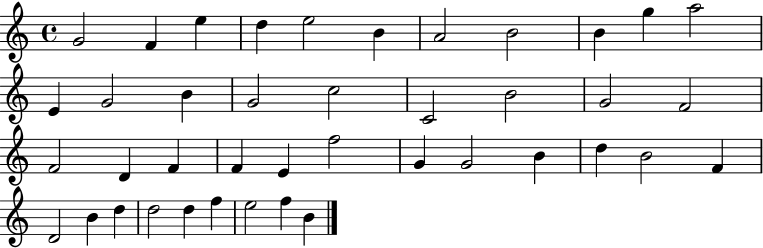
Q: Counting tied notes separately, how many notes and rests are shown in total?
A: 41